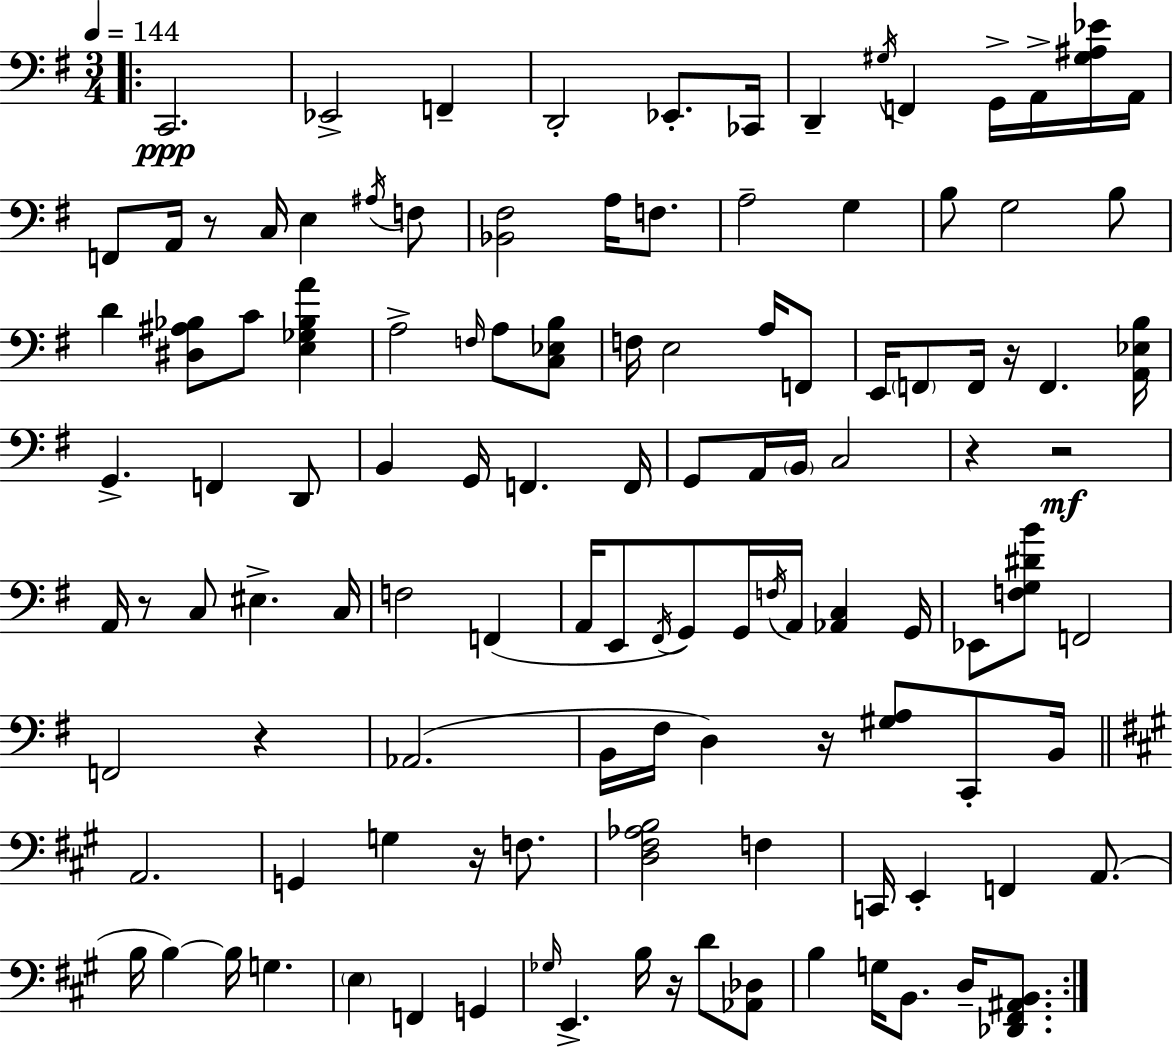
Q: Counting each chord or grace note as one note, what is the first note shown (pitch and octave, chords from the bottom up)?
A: C2